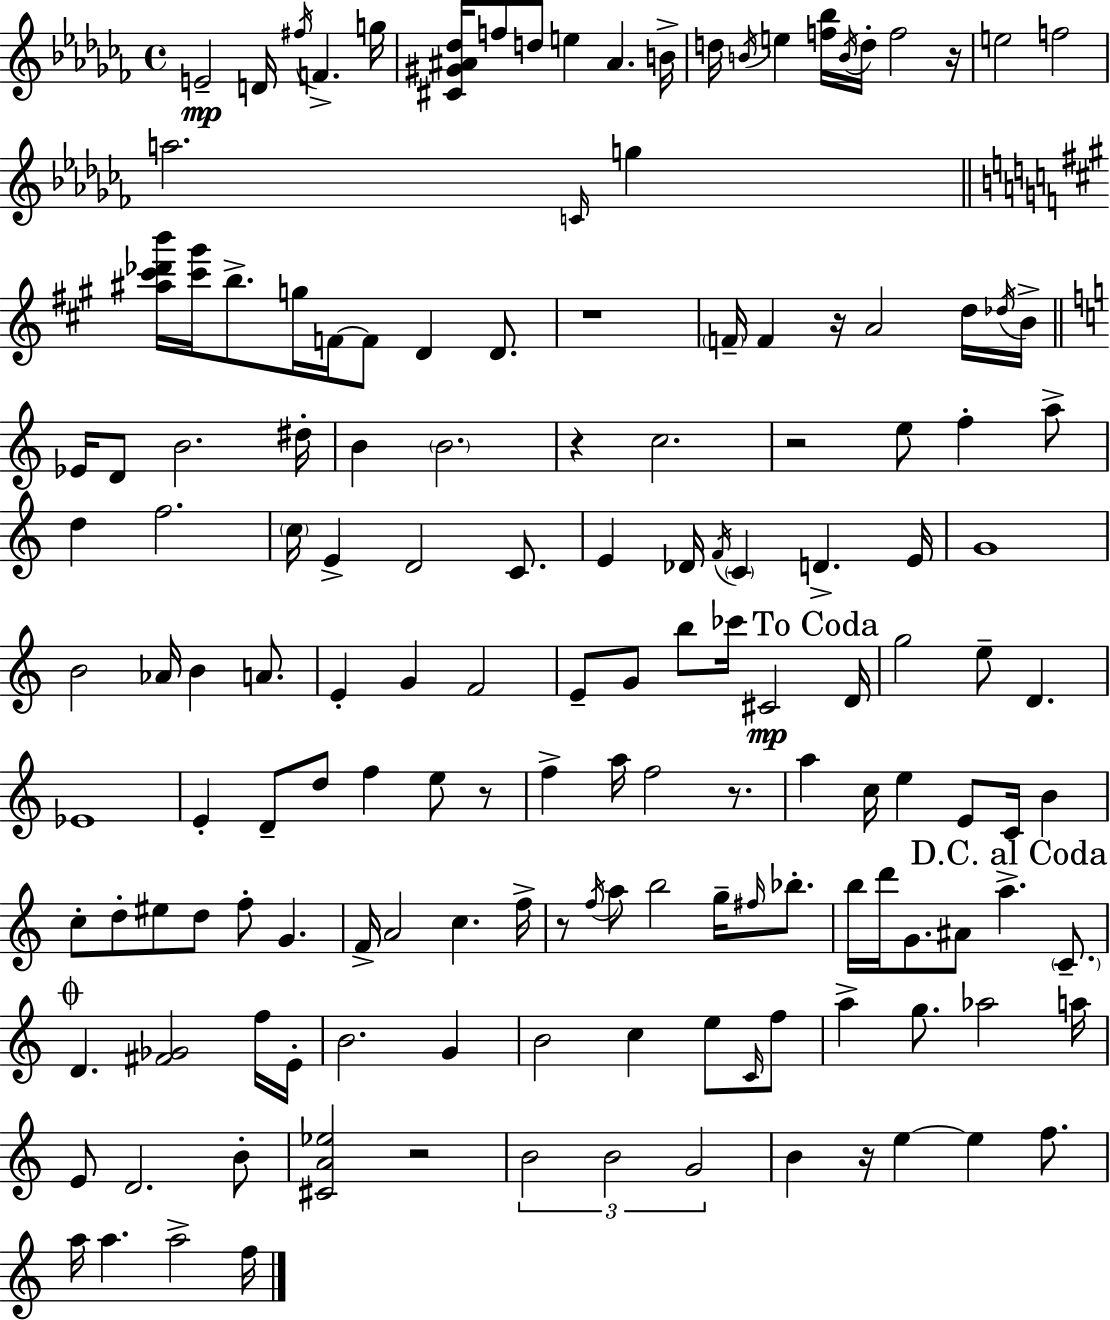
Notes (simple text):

E4/h D4/s {F#5/s} F4/q. G5/s [C#4,G#4,A#4,Db5]/s F5/e D5/e E5/q A#4/q. B4/s D5/s {B4/s} E5/q [F5,Bb5]/s {B4/s} D5/s F5/h R/s E5/h F5/h A5/h. {C4/s} G5/q [A#5,C#6,Db6,B6]/s [C#6,G#6]/s B5/e. G5/s F4/s F4/e D4/q D4/e. R/w F4/s F4/q R/s A4/h D5/s {Db5/s} B4/s Eb4/s D4/e B4/h. D#5/s B4/q B4/h. R/q C5/h. R/h E5/e F5/q A5/e D5/q F5/h. C5/s E4/q D4/h C4/e. E4/q Db4/s {F4/s} C4/q D4/q. E4/s G4/w B4/h Ab4/s B4/q A4/e. E4/q G4/q F4/h E4/e G4/e B5/e Cb6/s C#4/h D4/s G5/h E5/e D4/q. Eb4/w E4/q D4/e D5/e F5/q E5/e R/e F5/q A5/s F5/h R/e. A5/q C5/s E5/q E4/e C4/s B4/q C5/e D5/e E#5/e D5/e F5/e G4/q. F4/s A4/h C5/q. F5/s R/e {F5/s} A5/e B5/h G5/s {F#5/s} Bb5/e. B5/s D6/s G4/e. A#4/e A5/q. C4/e. D4/q. [F#4,Gb4]/h F5/s E4/s B4/h. G4/q B4/h C5/q E5/e {C4/s} F5/e A5/q G5/e. Ab5/h A5/s E4/e D4/h. B4/e [C#4,A4,Eb5]/h R/h 3(B4/h B4/h G4/h) B4/q R/s E5/q E5/q F5/e. A5/s A5/q. A5/h F5/s